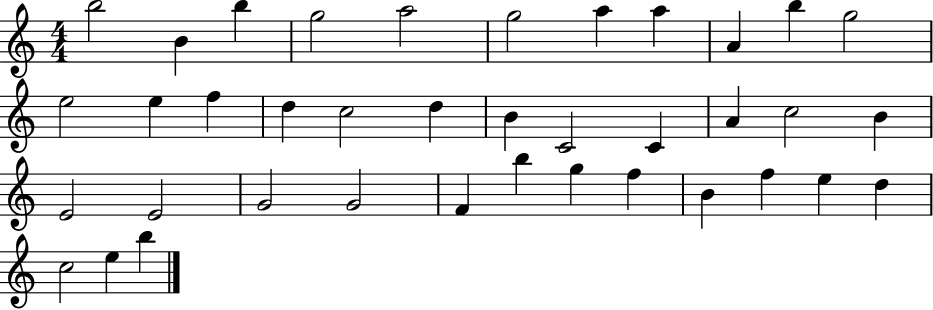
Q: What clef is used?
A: treble